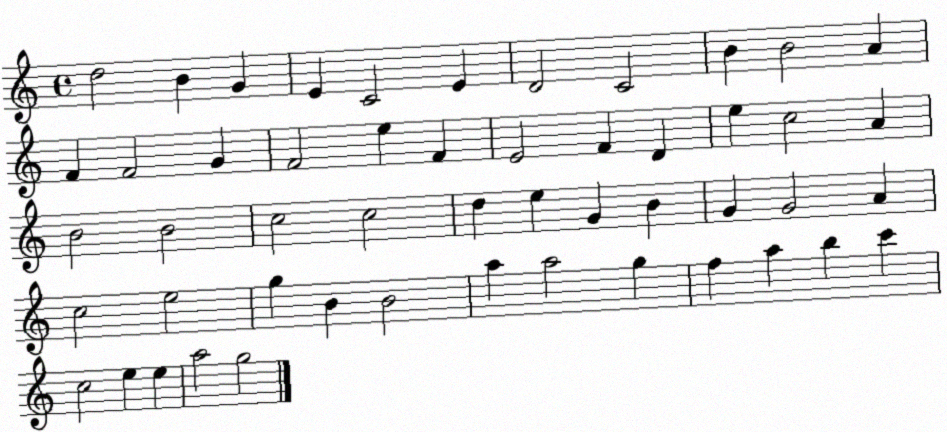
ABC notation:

X:1
T:
M:C
L:1/8
K:C
d4 B2 G2 | E2 C4 E2 | D4 C4 | B2 B4 A2 |
F2 F4 G2 | F4 e2 F2 | E4 F2 D2 | e2 c4 A2 |
B4 B4 | c4 c4 | d2 e2 G2 B2 | G2 G4 A2 |
c4 e4 | g2 B2 B4 | a2 a4 g2 | f2 a2 b2 c'2 |
c4 e2 e2 | a4 g4 |]